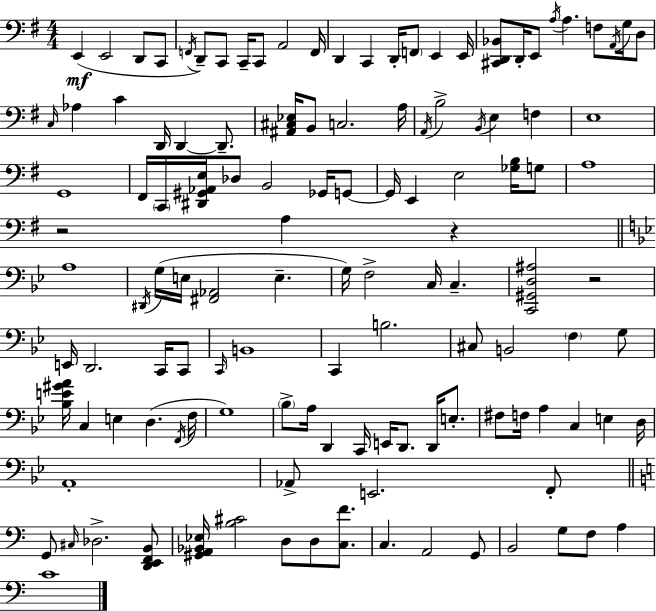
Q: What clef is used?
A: bass